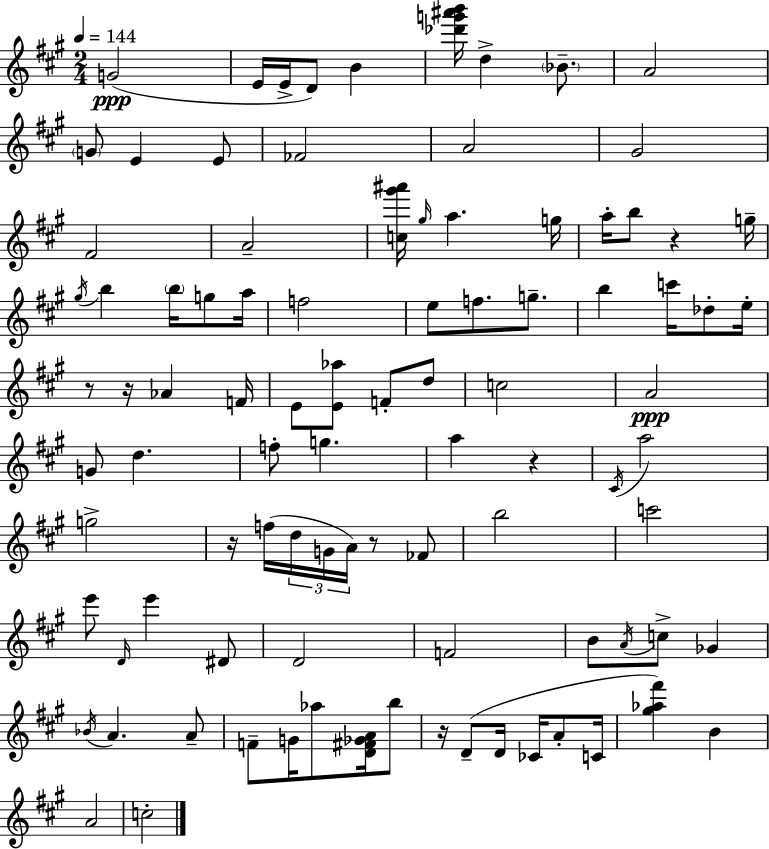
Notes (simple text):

G4/h E4/s E4/s D4/e B4/q [Db6,G6,A#6,B6]/s D5/q Bb4/e. A4/h G4/e E4/q E4/e Fb4/h A4/h G#4/h F#4/h A4/h [C5,G#6,A#6]/s {G#5/s} A5/q. G5/s A5/s B5/e R/q G5/s {G#5/s} B5/q B5/s G5/e A5/s F5/h E5/e F5/e. G5/e. B5/q C6/s Db5/e E5/s R/e R/s Ab4/q F4/s E4/e [E4,Ab5]/e F4/e D5/e C5/h A4/h G4/e D5/q. F5/e G5/q. A5/q R/q {C#4/s} A5/h G5/h R/s F5/s 3(D5/s G4/s A4/s) R/e Fb4/e B5/h C6/h E6/e {D4/s} E6/q D#4/e D4/h F4/h B4/e {A4/s} C5/e Gb4/q {Bb4/s} A4/q. A4/e F4/e G4/s Ab5/e [D4,F#4,Gb4,A4]/s B5/e R/s D4/e D4/s Cb4/s A4/e C4/s [G#5,Ab5,F#6]/q B4/q A4/h C5/h